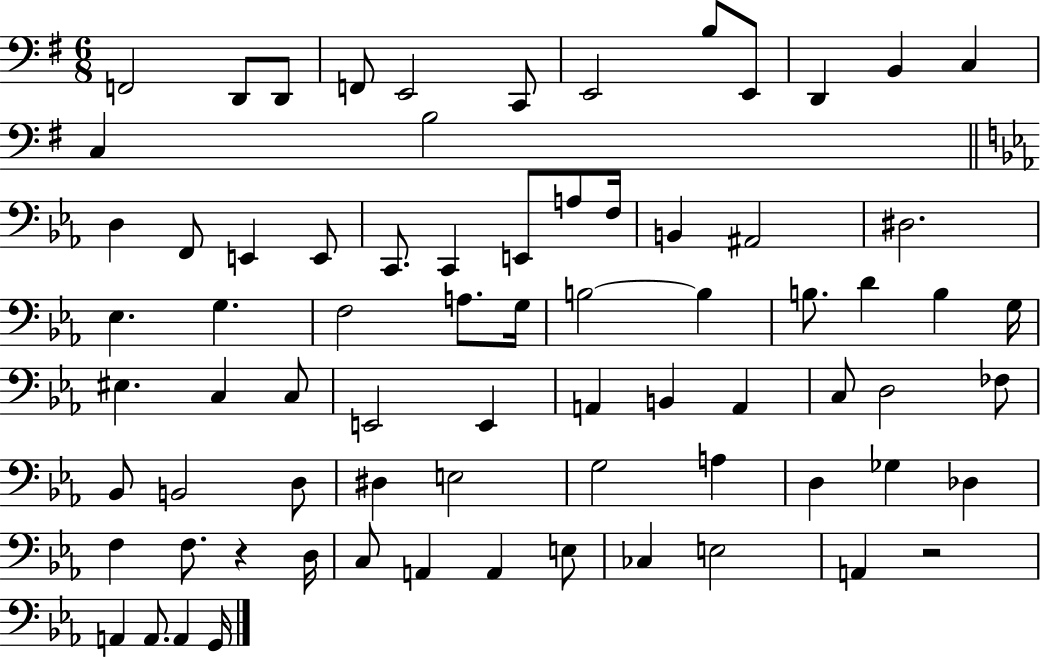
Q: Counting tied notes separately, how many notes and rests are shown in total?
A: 74